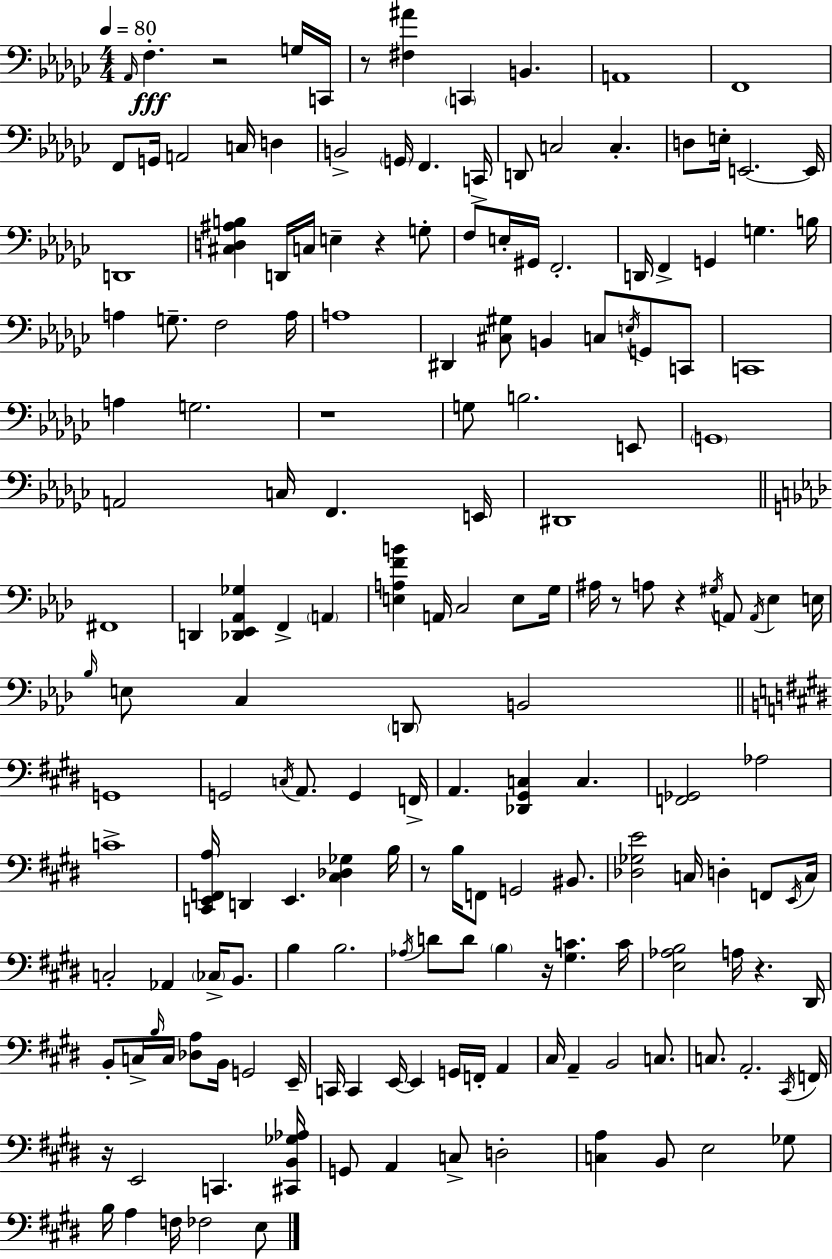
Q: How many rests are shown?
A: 10